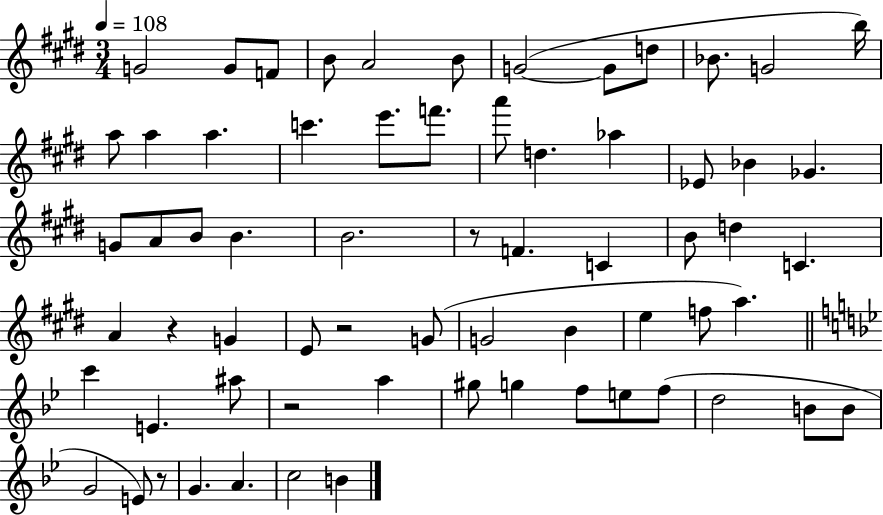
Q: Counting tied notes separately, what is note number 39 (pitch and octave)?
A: G4